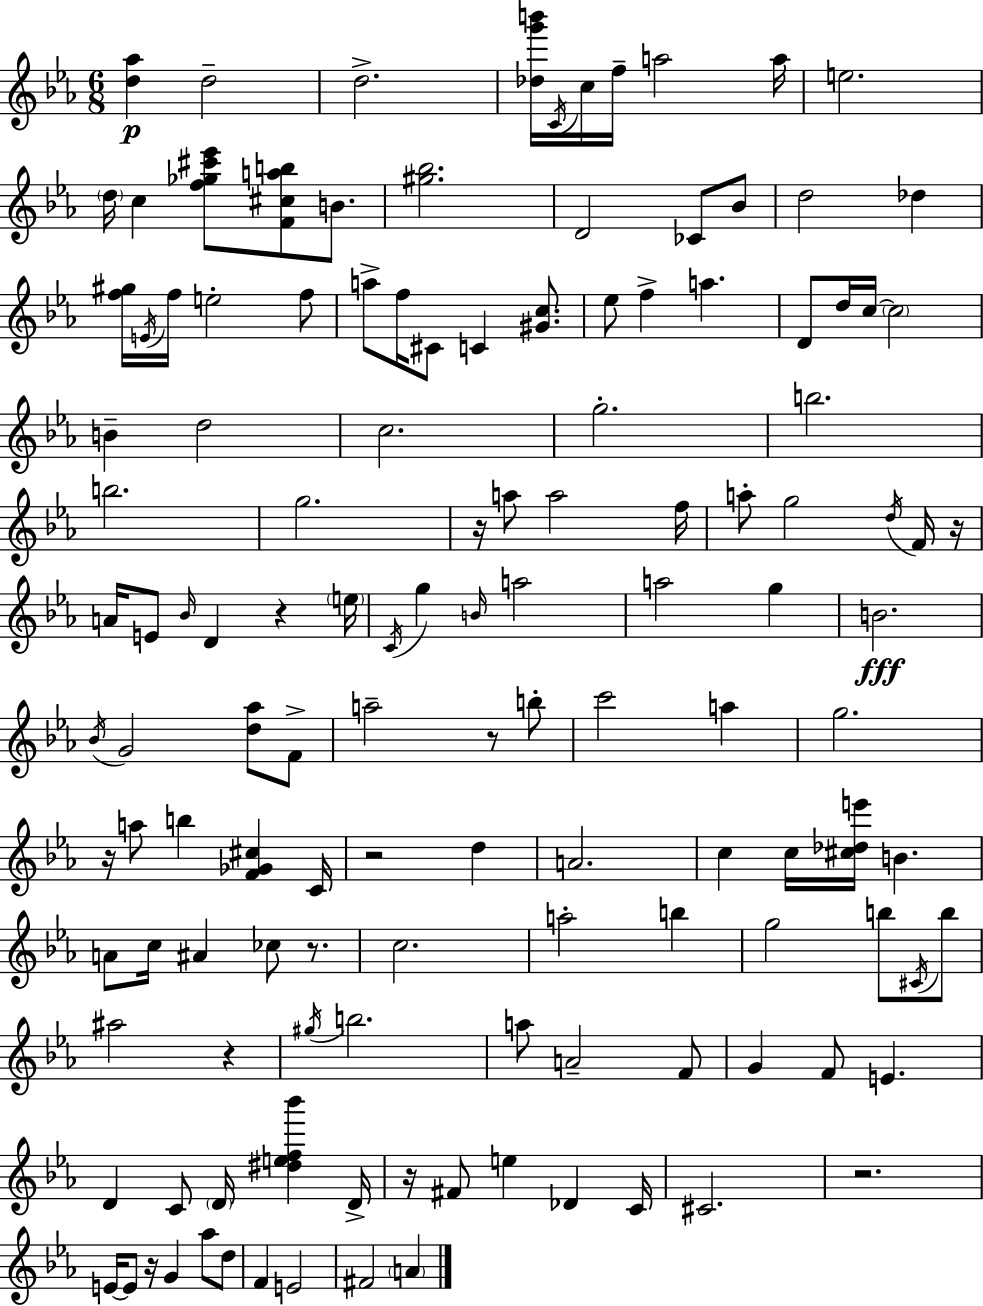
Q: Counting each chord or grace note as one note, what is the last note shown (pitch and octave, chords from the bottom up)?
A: A4